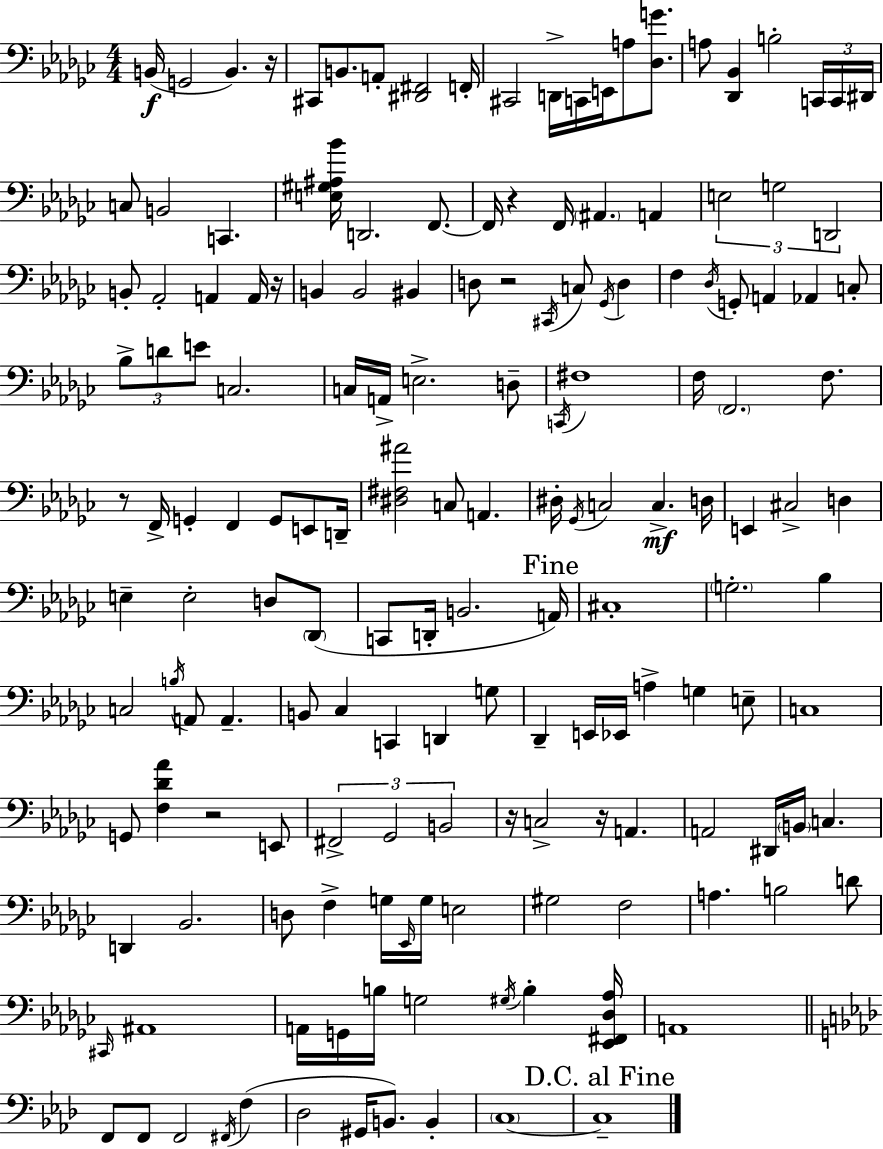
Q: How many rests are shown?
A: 8